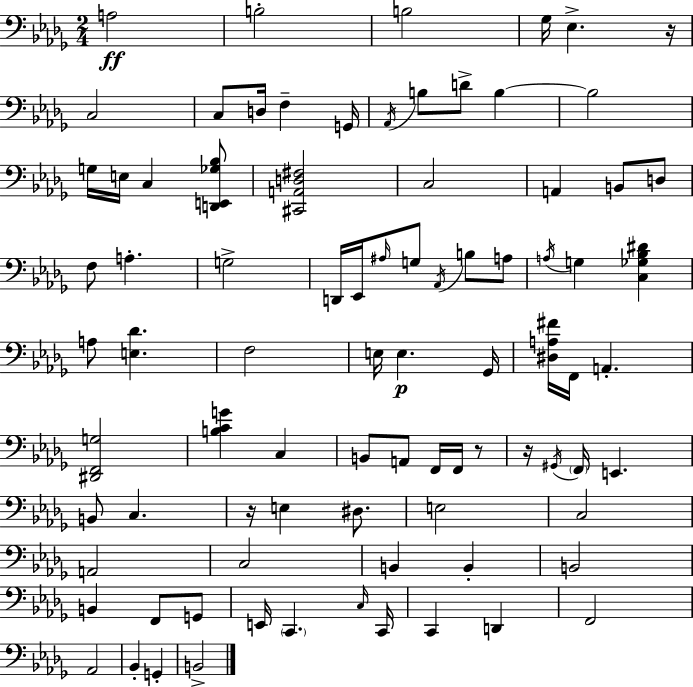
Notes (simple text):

A3/h B3/h B3/h Gb3/s Eb3/q. R/s C3/h C3/e D3/s F3/q G2/s {Ab2/s} B3/e D4/e B3/q B3/h G3/s E3/s C3/q [D2,E2,Gb3,Bb3]/e [C#2,A2,D3,F#3]/h C3/h A2/q B2/e D3/e F3/e A3/q. G3/h D2/s Eb2/s {A#3/s} G3/e {Ab2/s} B3/e A3/e {A3/s} G3/q [C3,Gb3,Bb3,D#4]/q A3/e [E3,Db4]/q. F3/h E3/s E3/q. Gb2/s [D#3,A3,F#4]/s F2/s A2/q. [D#2,F2,G3]/h [B3,C4,G4]/q C3/q B2/e A2/e F2/s F2/s R/e R/s {G#2/s} F2/s E2/q. B2/e C3/q. R/s E3/q D#3/e. E3/h C3/h A2/h C3/h B2/q B2/q B2/h B2/q F2/e G2/e E2/s C2/q. {C3/s} C2/s C2/q D2/q F2/h Ab2/h Bb2/q G2/q B2/h